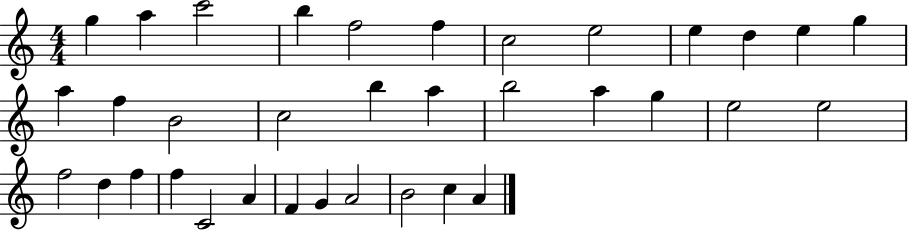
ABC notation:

X:1
T:
M:4/4
L:1/8
K:C
g2 a2 c'4 | b2 f4 f2 | c4 e4 | e2 d2 e2 g2 |
a2 f2 B4 | c4 b2 a2 | b4 a2 g2 | e4 e4 |
f4 d2 f2 | f2 C4 A2 | F2 G2 A4 | B4 c2 A2 |]